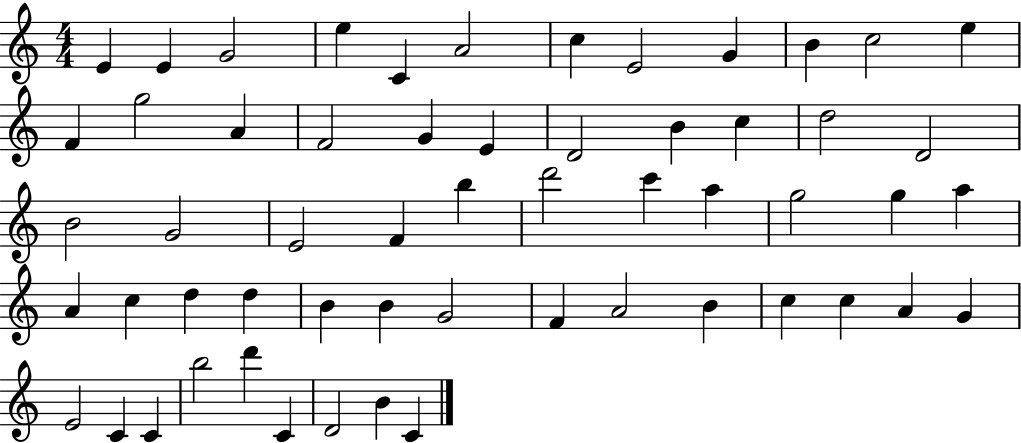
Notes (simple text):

E4/q E4/q G4/h E5/q C4/q A4/h C5/q E4/h G4/q B4/q C5/h E5/q F4/q G5/h A4/q F4/h G4/q E4/q D4/h B4/q C5/q D5/h D4/h B4/h G4/h E4/h F4/q B5/q D6/h C6/q A5/q G5/h G5/q A5/q A4/q C5/q D5/q D5/q B4/q B4/q G4/h F4/q A4/h B4/q C5/q C5/q A4/q G4/q E4/h C4/q C4/q B5/h D6/q C4/q D4/h B4/q C4/q